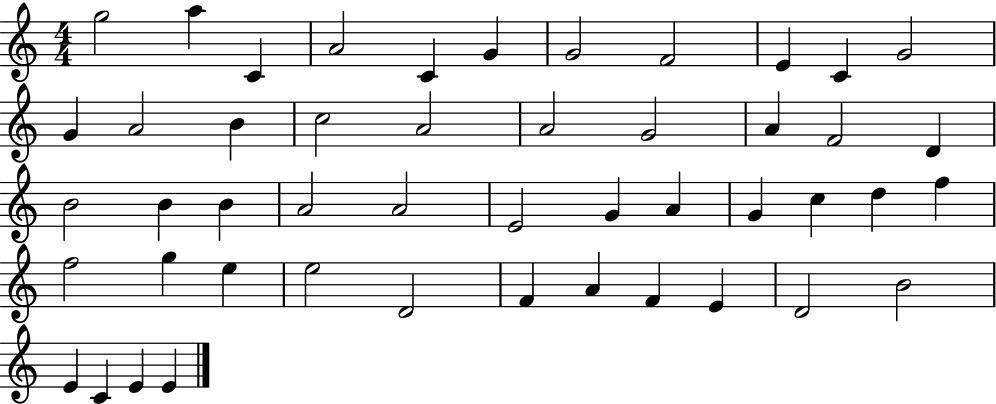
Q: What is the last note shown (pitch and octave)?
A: E4